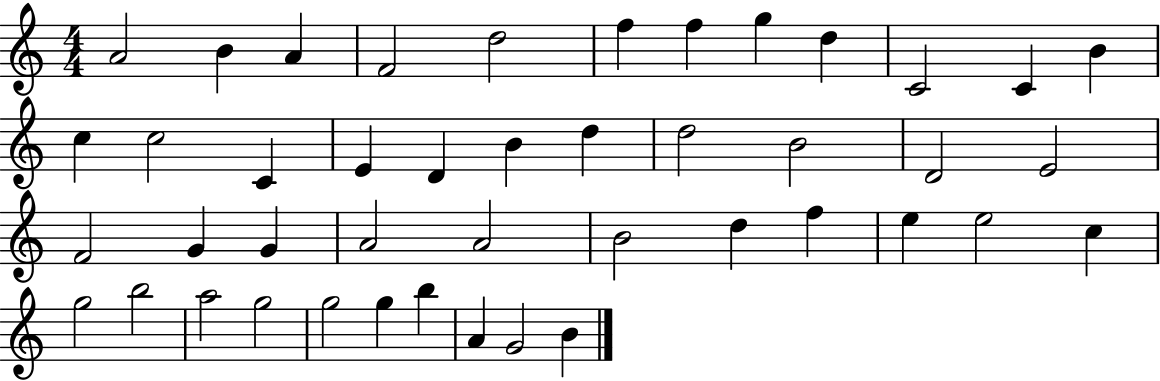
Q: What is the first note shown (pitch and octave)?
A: A4